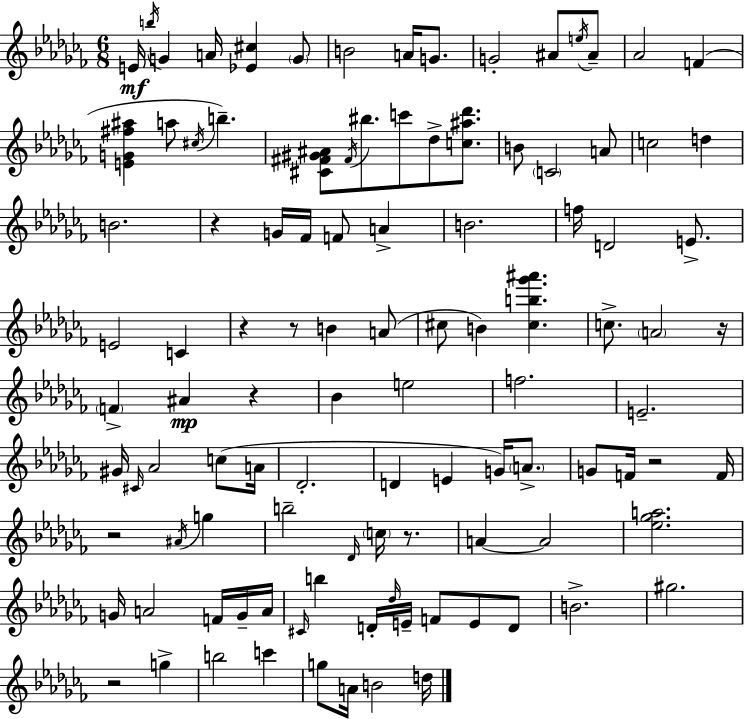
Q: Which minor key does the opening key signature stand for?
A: Ab minor